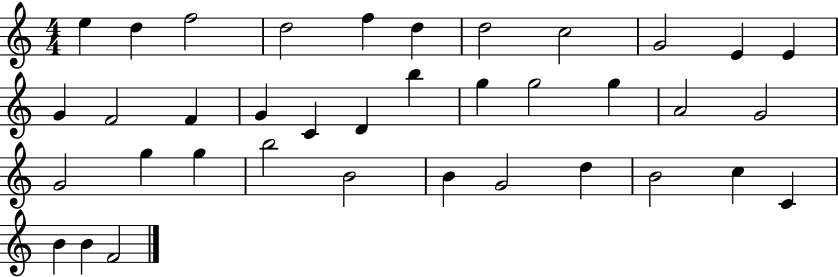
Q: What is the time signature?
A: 4/4